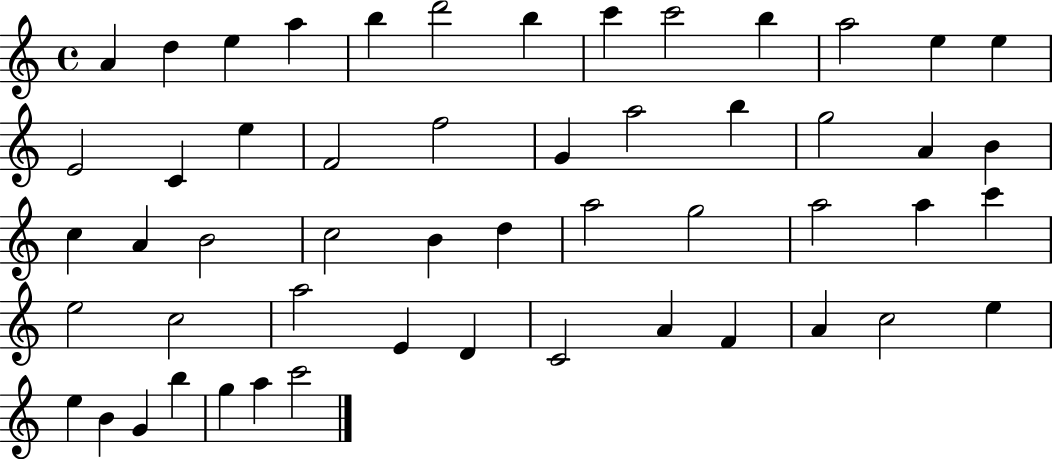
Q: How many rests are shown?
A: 0